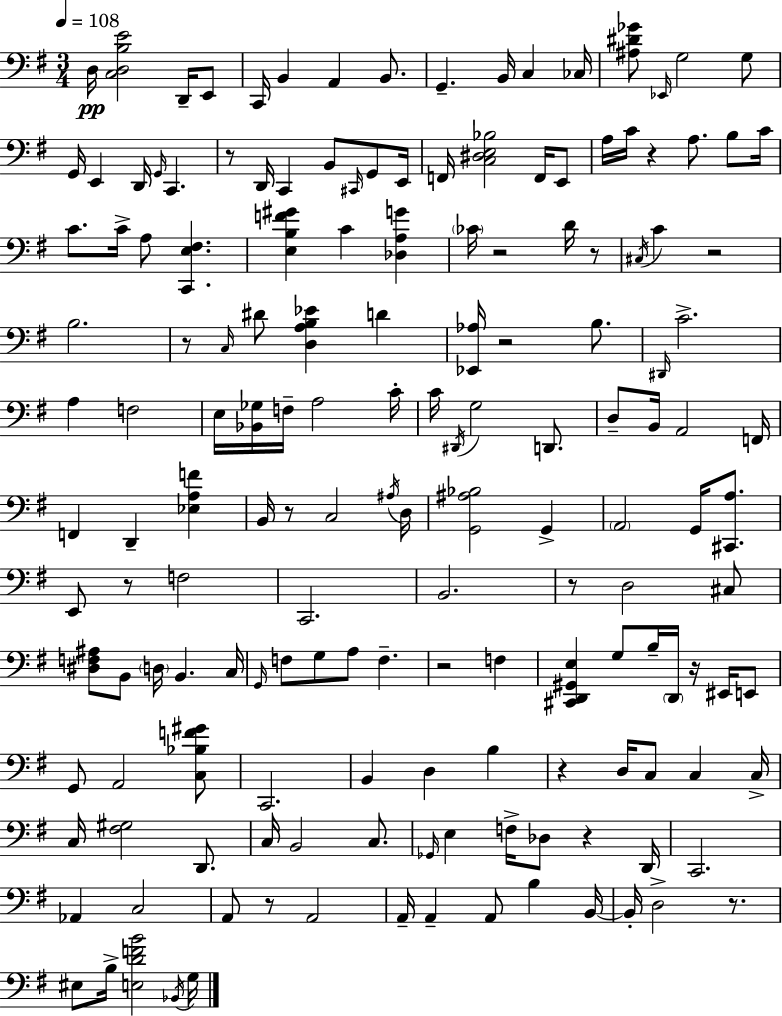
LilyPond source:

{
  \clef bass
  \numericTimeSignature
  \time 3/4
  \key e \minor
  \tempo 4 = 108
  d16\pp <c d b e'>2 d,16-- e,8 | c,16 b,4 a,4 b,8. | g,4.-- b,16 c4 ces16 | <ais dis' ges'>8 \grace { ees,16 } g2 g8 | \break g,16 e,4 d,16 \grace { g,16 } c,4. | r8 d,16 c,4 b,8 \grace { cis,16 } g,8 e,16 | f,16 <c dis e bes>2 f,16 e,8 | a16 c'16 r4 a8. b8 c'16 | \break c'8. c'16-> a8 <c, e fis>4. | <e b f' gis'>4 c'4 <des a g'>4 | \parenthesize ces'16 r2 d'16 r8 | \acciaccatura { cis16 } c'4 r2 | \break b2. | r8 \grace { c16 } dis'8 <d a b ees'>4 d'4 | <ees, aes>16 r2 b8. | \grace { dis,16 } c'2.-> | \break a4 f2 | e16 <bes, ges>16 f16-- a2 c'16-. | c'16 \acciaccatura { dis,16 } g2 d,8. | d8-- b,16 a,2 f,16 | \break f,4 d,4-- <ees a f'>4 | b,16 r8 c2 \acciaccatura { ais16 } d16 | <g, ais bes>2 g,4-> | \parenthesize a,2 g,16 <cis, a>8. | \break e,8 r8 f2 | c,2. | b,2. | r8 d2 cis8 | \break <dis f ais>8 b,8 \parenthesize d16 b,4. c16 | \grace { g,16 } f8 g8 a8 f4.-- | r2 f4 | <cis, d, gis, e>4 g8 b16-- \parenthesize d,16 r16 eis,16 e,8 | \break g,8 a,2 <c bes f' gis'>8 | c,2. | b,4 d4 b4 | r4 d16 c8 c4 c16-> | \break c16 <fis gis>2 d,8. | c16 b,2 c8. | \grace { ges,16 } e4 f16-> des8 r4 d,16 | c,2. | \break aes,4 c2 | a,8 r8 a,2 | a,16-- a,4-- a,8 b4 b,16~ | b,16-. d2-> r8. | \break eis8 b16-> <e d' f' b'>2 \acciaccatura { bes,16 } g16 | \bar "|."
}